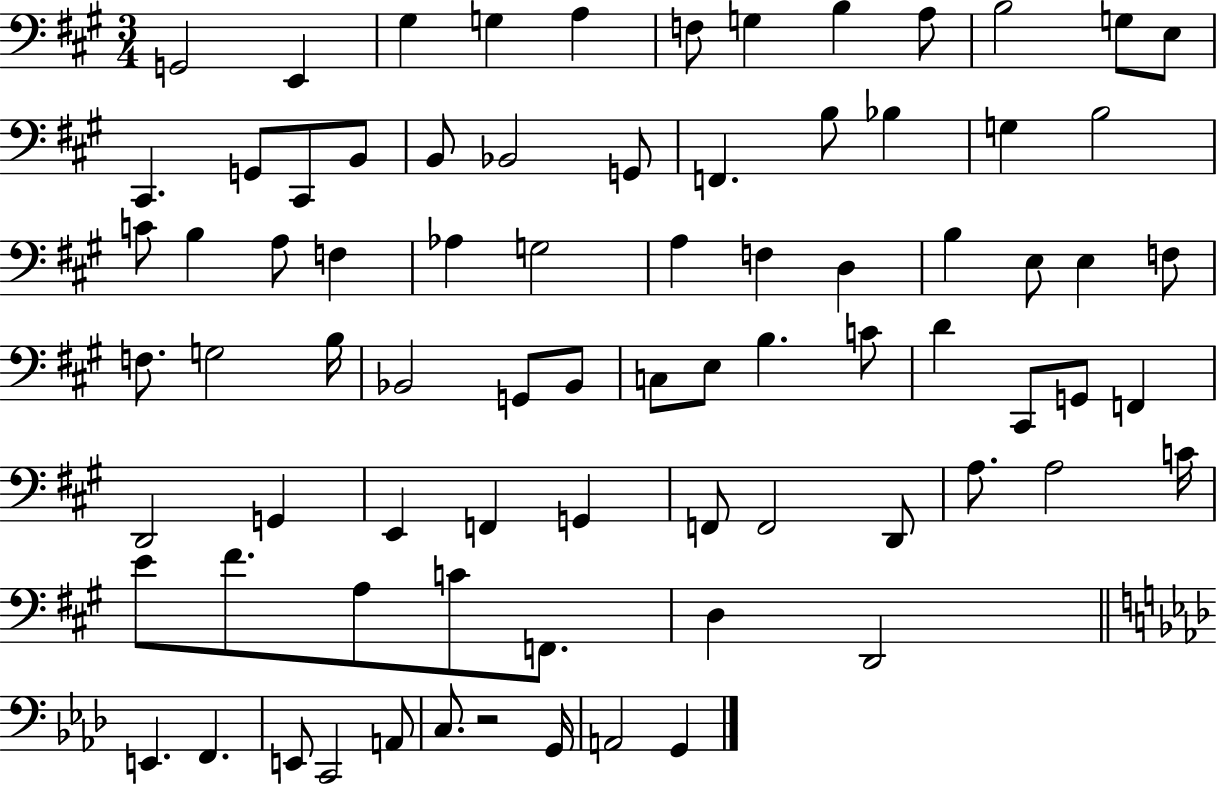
X:1
T:
M:3/4
L:1/8
K:A clef=bass
=G,,4 E,,2 | G,2 =G,2 A,2 | =F, =G,2 B,2 A, | B,4 =G, E, |
C,,3 =G,, C,, B,, | B,, _B,,4 =G,, | =F,,3 B, _B,2 | =G,2 B,4 |
=C B,2 A, =F,2 | _A,2 =G,4 | A,2 =F,2 D,2 | B,2 E, E,2 =F, |
=F,3/2 =G,4 B,/2 | _B,,4 =G,, _B,, | =C, E, B,3 =C | D2 C,, =G,, =F,,2 |
D,,4 =G,,2 | E,,2 =F,,2 =G,,2 | =F,, =F,,4 D,, | A,3/2 A,4 =C/2 |
E F3/2 A, =C =F,,3/2 | D,2 D,,4 ||
K:Fm clef=bass
=E,,3 F,,3 | =E,, C,,4 =A,, | C,3/2 z4 G,,/2 | =A,,4 G,,2 |]